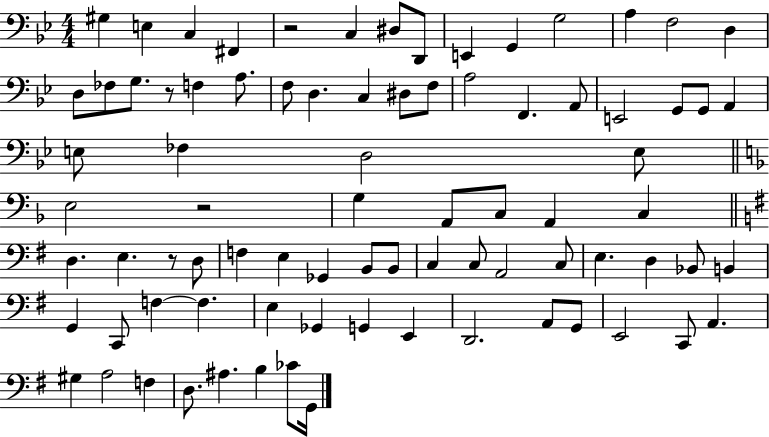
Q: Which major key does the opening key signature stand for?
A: Bb major